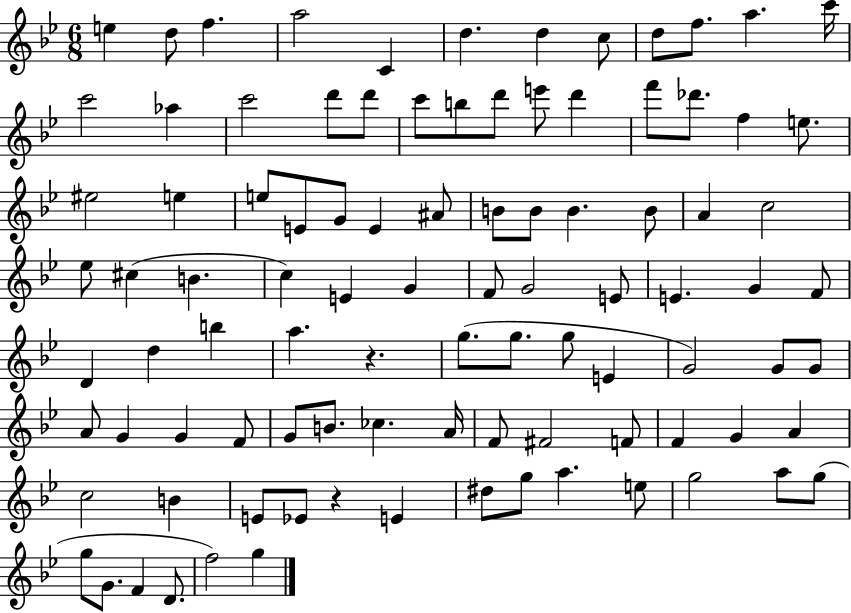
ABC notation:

X:1
T:
M:6/8
L:1/8
K:Bb
=e2 d f3 | a4 C2 | d3 d2 c | d f3/2 a3 c'/2 |
c'4 _a2 | c'4 d' d' | c' =b d' =e' d'2 | f' _d'3/2 f2 =e3/2 |
^e4 =e2 | =e =E G =E2 ^A | =B =B =B3 =B | A2 c4 |
e (^c2 =B3 | c2) =E2 G2 | F G4 =E | =E3 G2 F |
D2 d2 =b2 | a3 z3 | (g3/2 g3/2 g =E2 | G4) G G |
A G2 G2 F | G =B3/2 _c3 A/2 | F ^F4 =F | F2 G2 A2 |
c4 =B2 | =E _E z2 =E2 | ^d g a3 =e | g4 a (g |
g G3/2 F2 D3/2 | f4) g2 |]